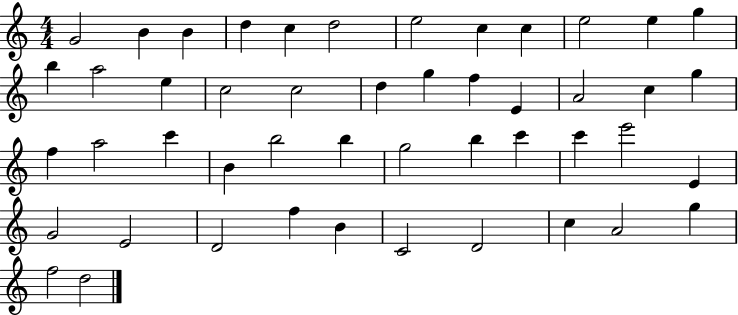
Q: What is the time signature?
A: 4/4